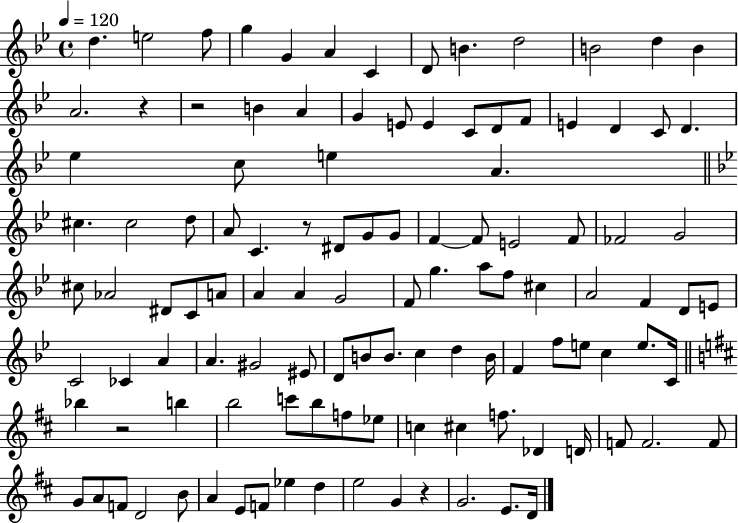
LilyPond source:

{
  \clef treble
  \time 4/4
  \defaultTimeSignature
  \key bes \major
  \tempo 4 = 120
  d''4. e''2 f''8 | g''4 g'4 a'4 c'4 | d'8 b'4. d''2 | b'2 d''4 b'4 | \break a'2. r4 | r2 b'4 a'4 | g'4 e'8 e'4 c'8 d'8 f'8 | e'4 d'4 c'8 d'4. | \break ees''4 c''8 e''4 a'4. | \bar "||" \break \key bes \major cis''4. cis''2 d''8 | a'8 c'4. r8 dis'8 g'8 g'8 | f'4~ f'8 e'2 f'8 | fes'2 g'2 | \break cis''8 aes'2 dis'8 c'8 a'8 | a'4 a'4 g'2 | f'8 g''4. a''8 f''8 cis''4 | a'2 f'4 d'8 e'8 | \break c'2 ces'4 a'4 | a'4. gis'2 eis'8 | d'8 b'8 b'8. c''4 d''4 b'16 | f'4 f''8 e''8 c''4 e''8. c'16 | \break \bar "||" \break \key d \major bes''4 r2 b''4 | b''2 c'''8 b''8 f''8 ees''8 | c''4 cis''4 f''8. des'4 d'16 | f'8 f'2. f'8 | \break g'8 a'8 f'8 d'2 b'8 | a'4 e'8 f'8 ees''4 d''4 | e''2 g'4 r4 | g'2. e'8. d'16 | \break \bar "|."
}